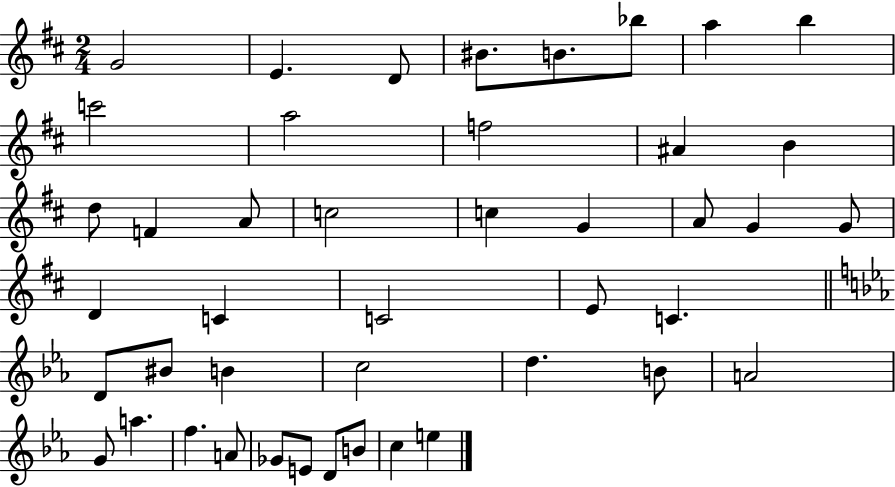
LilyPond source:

{
  \clef treble
  \numericTimeSignature
  \time 2/4
  \key d \major
  g'2 | e'4. d'8 | bis'8. b'8. bes''8 | a''4 b''4 | \break c'''2 | a''2 | f''2 | ais'4 b'4 | \break d''8 f'4 a'8 | c''2 | c''4 g'4 | a'8 g'4 g'8 | \break d'4 c'4 | c'2 | e'8 c'4. | \bar "||" \break \key ees \major d'8 bis'8 b'4 | c''2 | d''4. b'8 | a'2 | \break g'8 a''4. | f''4. a'8 | ges'8 e'8 d'8 b'8 | c''4 e''4 | \break \bar "|."
}